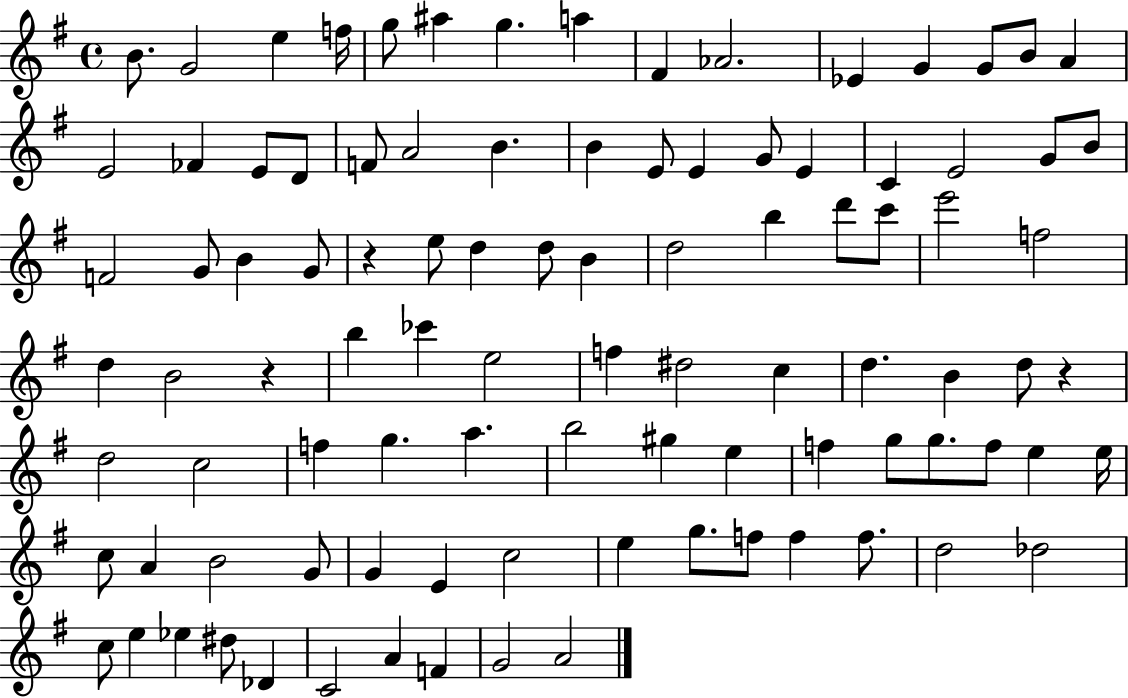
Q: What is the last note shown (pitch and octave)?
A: A4